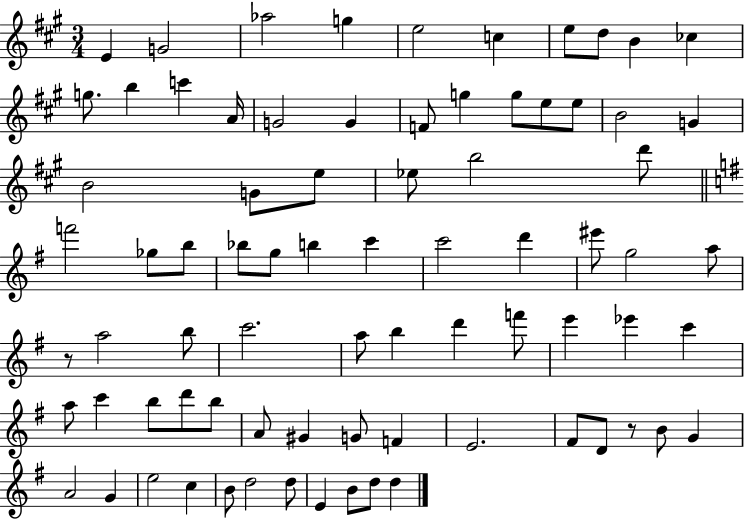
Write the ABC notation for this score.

X:1
T:
M:3/4
L:1/8
K:A
E2 =G4 | _a4 =g2 | e4 =c2 | e d B2 _c2 |
=g3/2 b2 =c'2 A/2 | =G4 =G2 | =F =g2 =g e e | B4 =G2 |
B4 =G e | _e b4 d' ||
K:G
=f'4 _g b | _b g =b2 c'2 | c'4 d'2 | ^e' g4 a |
z a4 b | c'6 | a b2 d'2 =f' | e'2 _e'2 c'2 |
a c'2 b d' b | A ^G2 =G =F2 | E6 | F D z B G2 |
A4 G2 | e4 c2 | B d4 d | E2 B d d2 |]